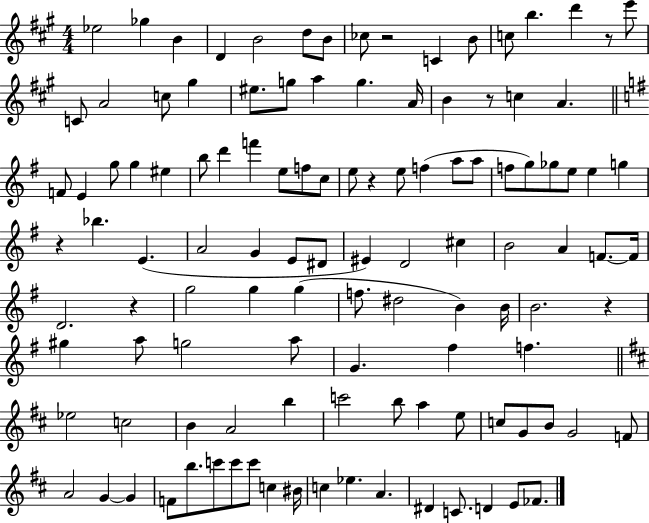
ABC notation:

X:1
T:
M:4/4
L:1/8
K:A
_e4 _g2 B2 | D2 B4 d B | _c z4 =C2 B | =c b3 d'2 z e' |
=C A4 =c g2 | ^e3/2 =g a2 =g3 A/2 | B2 z =c2 A3 ||
K:G
=F E2 g g2 ^e2 | b d'2 =f'2 e =f c | e z2 e (=f2 a a | =f g) _g e e2 =g2 |
z2 _b3 (E3 | A4 G2 E ^D | ^E2) D4 ^c2 | B4 A2 =F3/2- =F/2 |
D6 z2 | g4 g2 (g2 | =f3/2 ^d4 B2) B/2 | B6 z2 |
^g2 a =g4 a | G3 f2 =f3 ||
K:Bm
_e4 =c4 | B2 A4 b2 | =c'4 b a2 e | =c G B G4 =F |
A4 G2- G2 | =F b3/2 =c' =c' =c' =c2 ^B/2 | =c2 _e3 A3 | ^D2 =C3/2 =D2 E _F3/2 |]